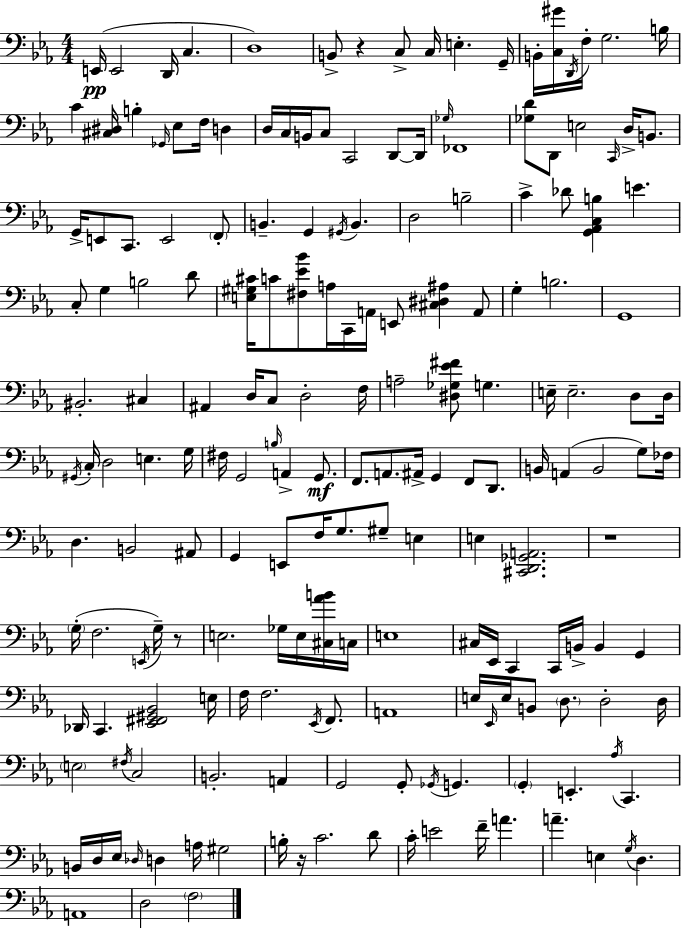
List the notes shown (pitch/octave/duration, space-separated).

E2/s E2/h D2/s C3/q. D3/w B2/e R/q C3/e C3/s E3/q. G2/s B2/s [C3,G#4]/s {D2/s} F3/s G3/h. B3/s C4/q [C#3,D#3]/s B3/q {Gb2/s} Eb3/e F3/s D3/q D3/s C3/s B2/s C3/e C2/h D2/e D2/s {Gb3/s} Fb2/w [Gb3,D4]/e D2/e E3/h {C2/s} D3/s B2/e. G2/s E2/e C2/e. E2/h F2/e B2/q. G2/q {G#2/s} B2/q. D3/h B3/h C4/q Db4/e [G2,Ab2,C3,B3]/q E4/q. C3/e G3/q B3/h D4/e [E3,G#3,C#4]/s C4/e [F#3,Eb4,Bb4]/e A3/s C2/s A2/s E2/e [C#3,D#3,A#3]/q A2/e G3/q B3/h. G2/w B#2/h. C#3/q A#2/q D3/s C3/e D3/h F3/s A3/h [D#3,Gb3,Eb4,F#4]/e G3/q. E3/s E3/h. D3/e D3/s {G#2/s} C3/s D3/h E3/q. G3/s F#3/s G2/h {B3/s} A2/q G2/e. F2/e. A2/e. A#2/s G2/q F2/e D2/e. B2/s A2/q B2/h G3/e Fb3/s D3/q. B2/h A#2/e G2/q E2/e F3/s G3/e. G#3/e E3/q E3/q [C#2,D2,Gb2,A2]/h. R/w G3/s F3/h. {E2/s} G3/s R/e E3/h. Gb3/s E3/s [C#3,Ab4,B4]/s C3/s E3/w C#3/s Eb2/s C2/q C2/s B2/s B2/q G2/q Db2/s C2/q. [Eb2,F#2,G#2,Bb2]/h E3/s F3/s F3/h. {Eb2/s} F2/e. A2/w E3/s {Eb2/s} E3/s B2/e D3/e. D3/h D3/s E3/h {F#3/s} C3/h B2/h. A2/q G2/h G2/e {Gb2/s} G2/q. G2/q E2/q. {Ab3/s} C2/q. B2/s D3/s Eb3/s {Db3/s} D3/q A3/s G#3/h B3/s R/s C4/h. D4/e C4/s E4/h F4/s A4/q. A4/q. E3/q {G3/s} D3/q. A2/w D3/h F3/h